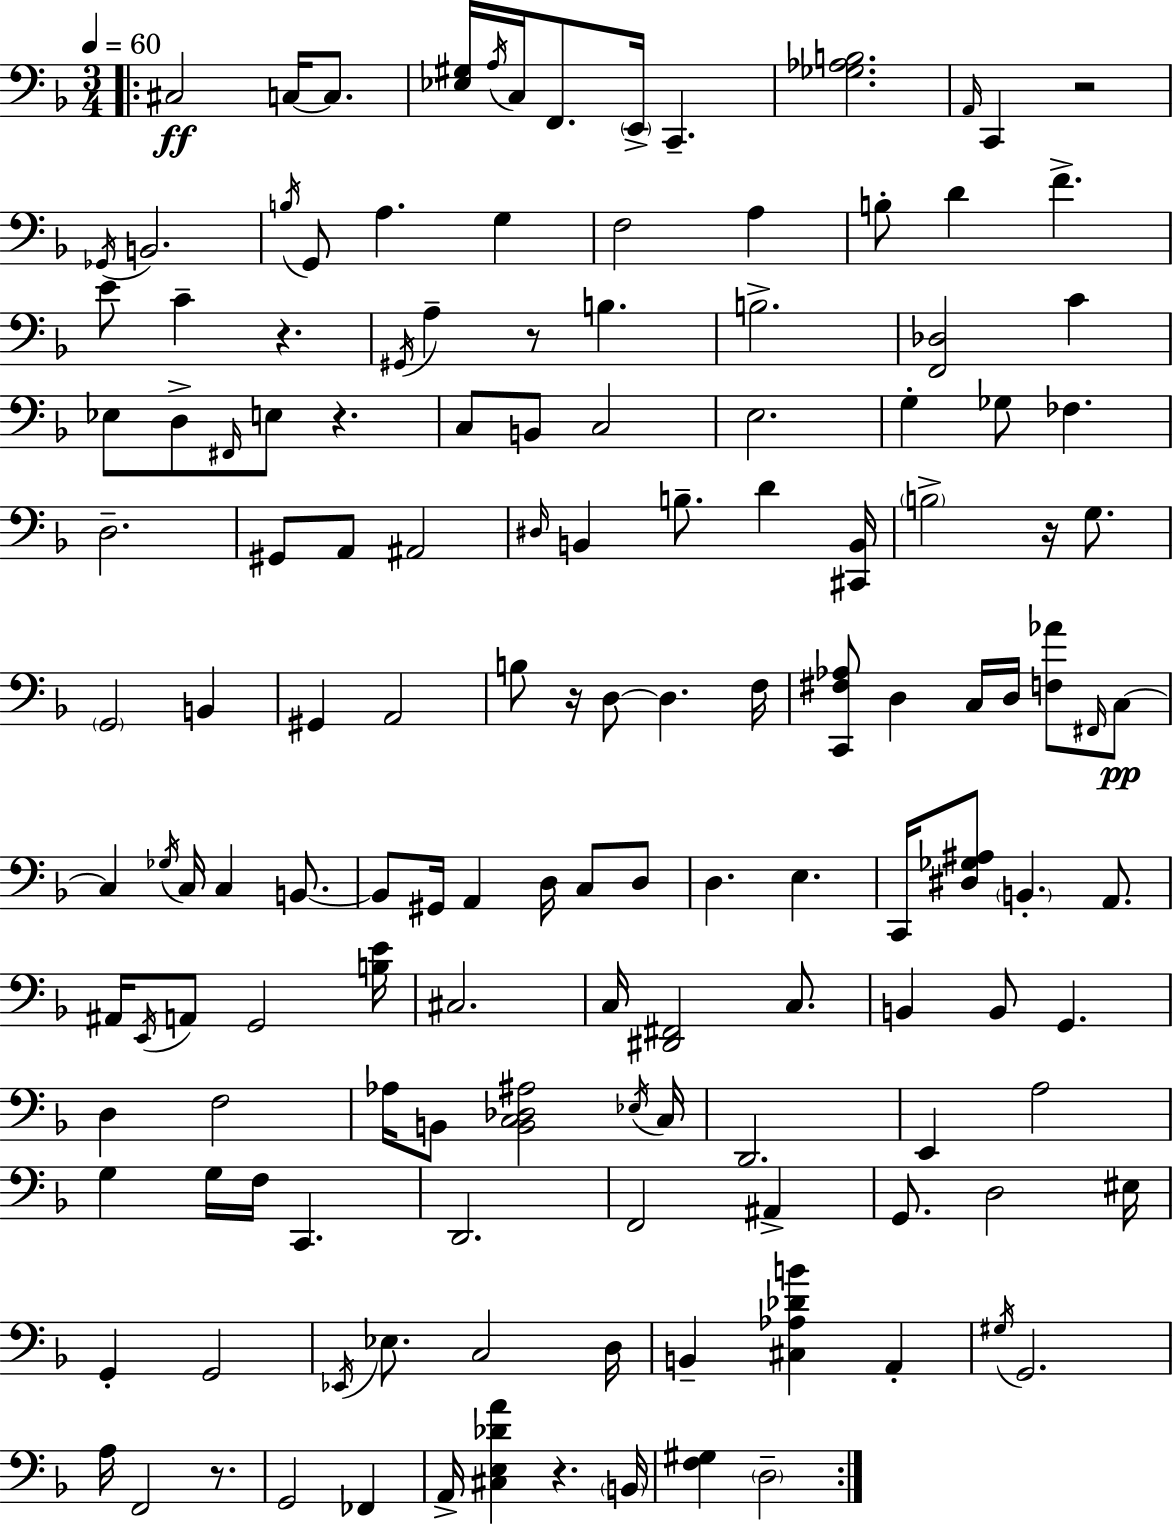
X:1
T:
M:3/4
L:1/8
Q:1/4=60
K:F clef=bass
|: !ff!^C,4 =C,/2- =C,3/2 | [_E,^G,]/2 {/A,/2} C,/2 F,,3/2 !accent!=E,,/2 !tenuto!C,,3 | [_G,_A,=B,]6 | {A,,/2} C,,2 z4 |
{/_G,,/2} =B,,6 | {/=B,/2} G,, A,3 G,2 | F,4 A,2 | .=B, D2 !accent!F3 |
E !tenuto!C2 z3 | {/^G,,/2} !tenuto!A,2 z =B,3 | !accent!=B,6 | [F,,_D,]4 C2 |
_E, !accent!D, {^F,,/2} =E, z3 | C, =B,, C,4 | E,6 | .G,2 _G, _F,3 |
!tenuto!D,6 | ^G,, A,, ^A,,4 | {^D,/2} =B,,2 !tenuto!=B,3/2 =D2 [^C,,=B,,]/2 | !accent!=B,4 z/2 G,3/2 |
G,,4 =B,,2 | ^G,,2 A,,4 | =B, z/2 D,- D,3 F,/2 | [C,,^F,_A,] D,2 C,/2 D,/2 [=F,_A] {^F,,/2} !pp!C,- |
C,2 {/_G,/2} C,/2 C,2 =B,,3/2- | =B,, ^G,,/2 A,,2 D,/2 C, D, | D,3 E,3 | C,,/2 [^D,_G,^A,] .=B,,3 =A,,3/2 |
^A,,/2 {/E,,/2} =A,, G,,4 [=B,E]/2 | ^C,6 | C,/2 [^D,,^F,,]4 C,3/2 | =B,,2 =B,, G,,3 |
D,2 F,4 | _A,/2 =B,, [=B,,C,_D,^A,]4 {/_E,/2} C,/2 | D,,6 | E,,2 A,4 |
G,2 G,/2 F,/2 C,,3 | D,,6 | F,,4 !accent!^A,,2 | G,,3/2 D,4 ^E,/2 |
.G,,2 G,,4 | {/_E,,/2} _E,3/2 C,4 D,/2 | !tenuto!=B,,2 [^C,_A,_D=B]2 .=A,,2 | {/^G,/2} =G,,6 |
A,/2 F,,4 z3/2 | G,,4 _F,,2 | !accent!A,,/2 [^C,E,_DA]2 z3 =B,,/2 | [F,^G,]2 !tenuto!D,4 :|